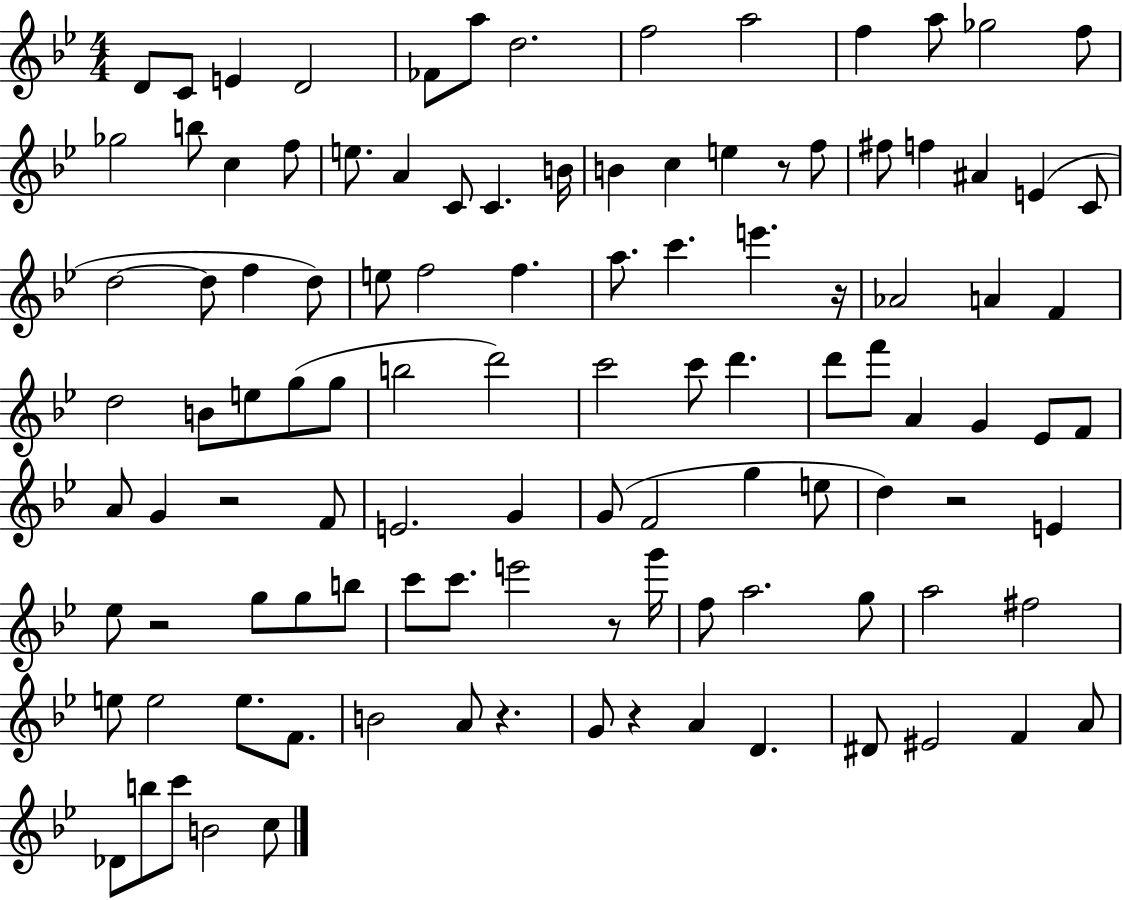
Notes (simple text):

D4/e C4/e E4/q D4/h Fb4/e A5/e D5/h. F5/h A5/h F5/q A5/e Gb5/h F5/e Gb5/h B5/e C5/q F5/e E5/e. A4/q C4/e C4/q. B4/s B4/q C5/q E5/q R/e F5/e F#5/e F5/q A#4/q E4/q C4/e D5/h D5/e F5/q D5/e E5/e F5/h F5/q. A5/e. C6/q. E6/q. R/s Ab4/h A4/q F4/q D5/h B4/e E5/e G5/e G5/e B5/h D6/h C6/h C6/e D6/q. D6/e F6/e A4/q G4/q Eb4/e F4/e A4/e G4/q R/h F4/e E4/h. G4/q G4/e F4/h G5/q E5/e D5/q R/h E4/q Eb5/e R/h G5/e G5/e B5/e C6/e C6/e. E6/h R/e G6/s F5/e A5/h. G5/e A5/h F#5/h E5/e E5/h E5/e. F4/e. B4/h A4/e R/q. G4/e R/q A4/q D4/q. D#4/e E#4/h F4/q A4/e Db4/e B5/e C6/e B4/h C5/e